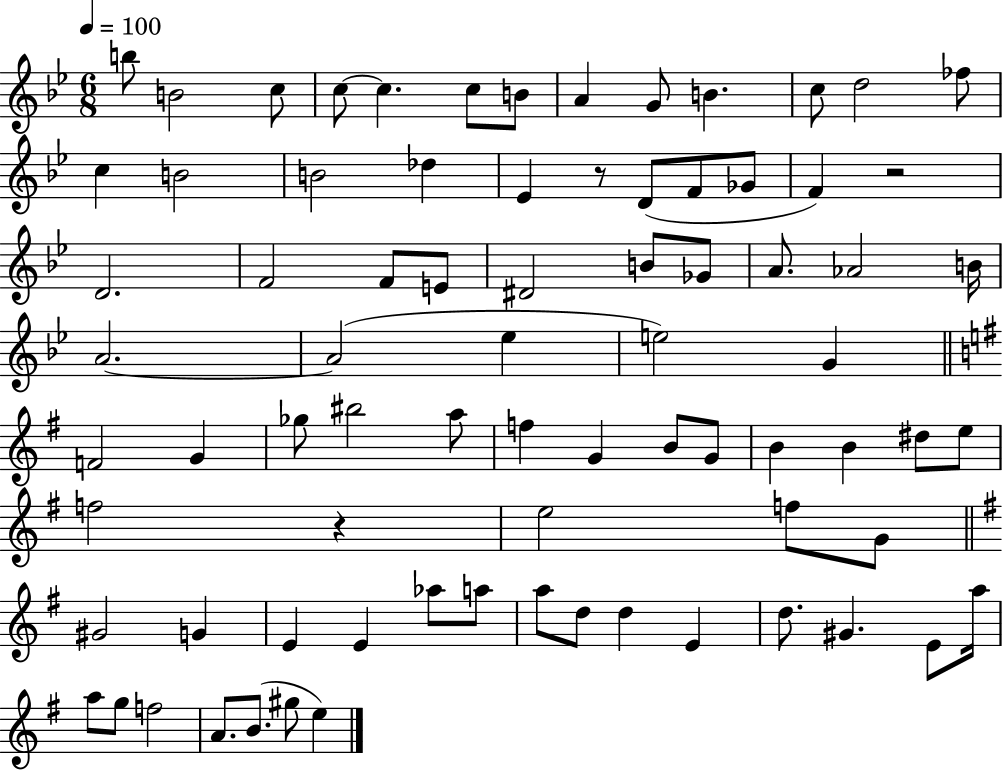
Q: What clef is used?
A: treble